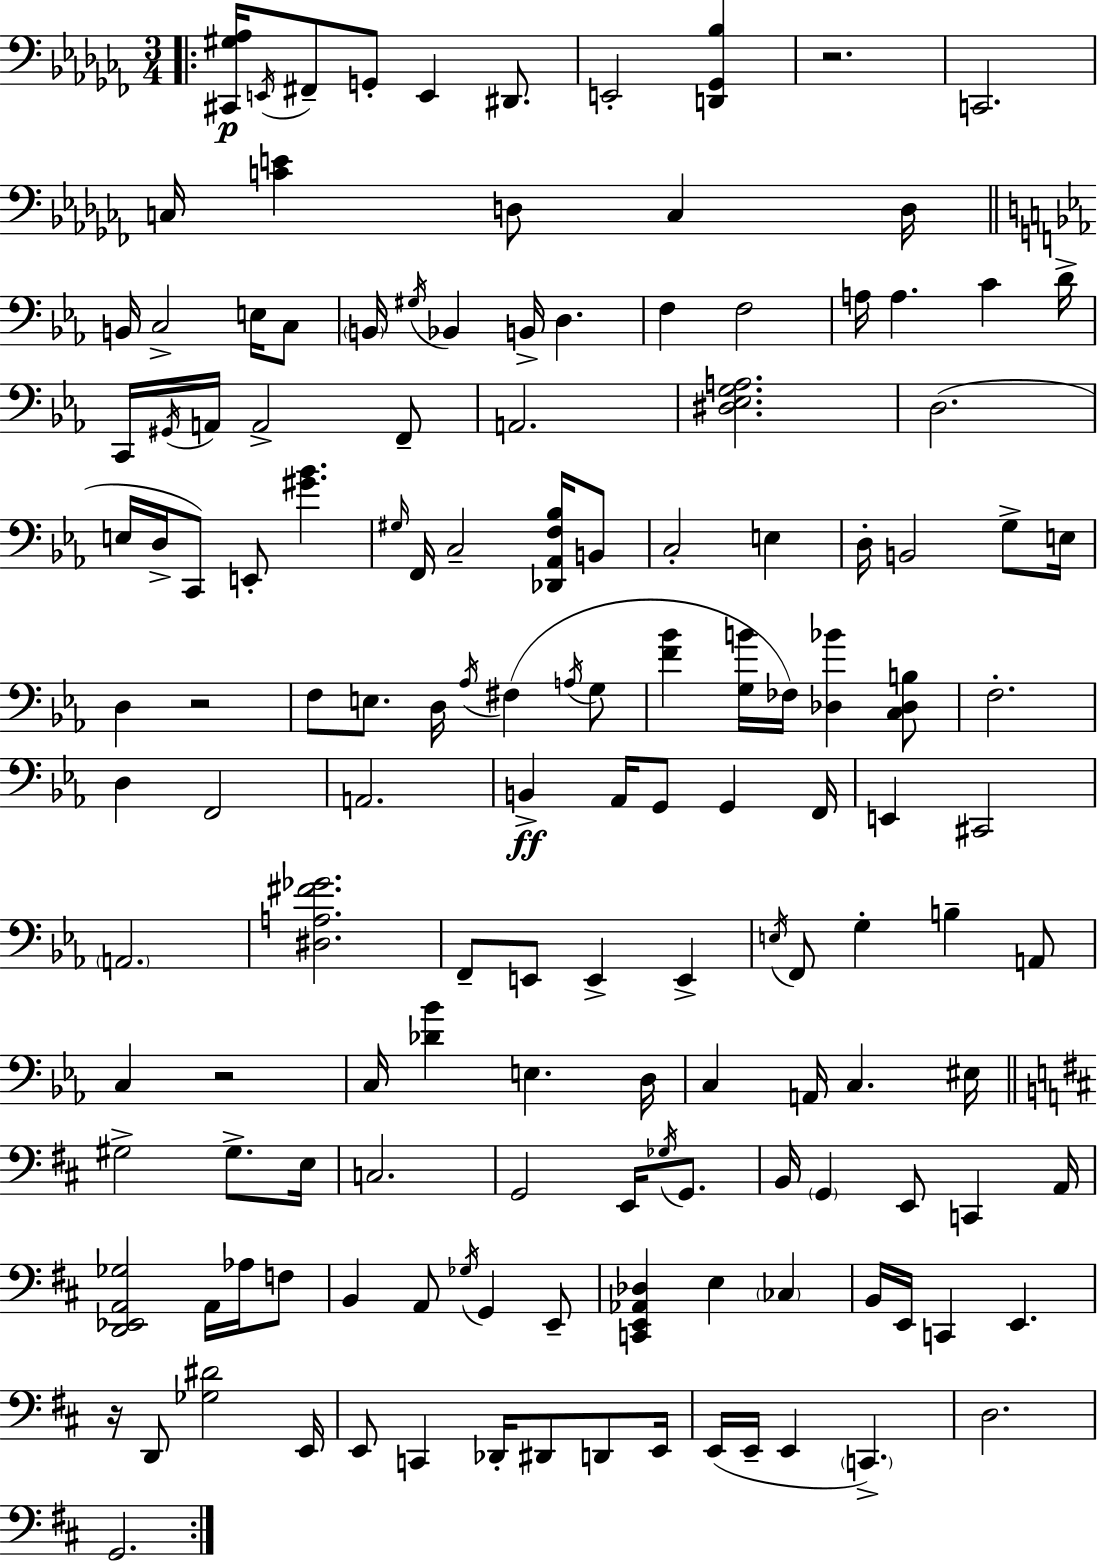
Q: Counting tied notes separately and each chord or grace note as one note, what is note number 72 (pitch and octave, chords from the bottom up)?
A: Ab2